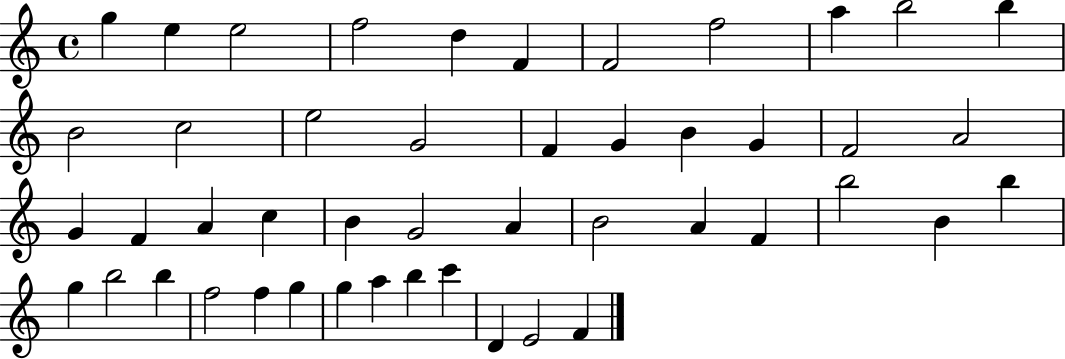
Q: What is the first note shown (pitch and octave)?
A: G5